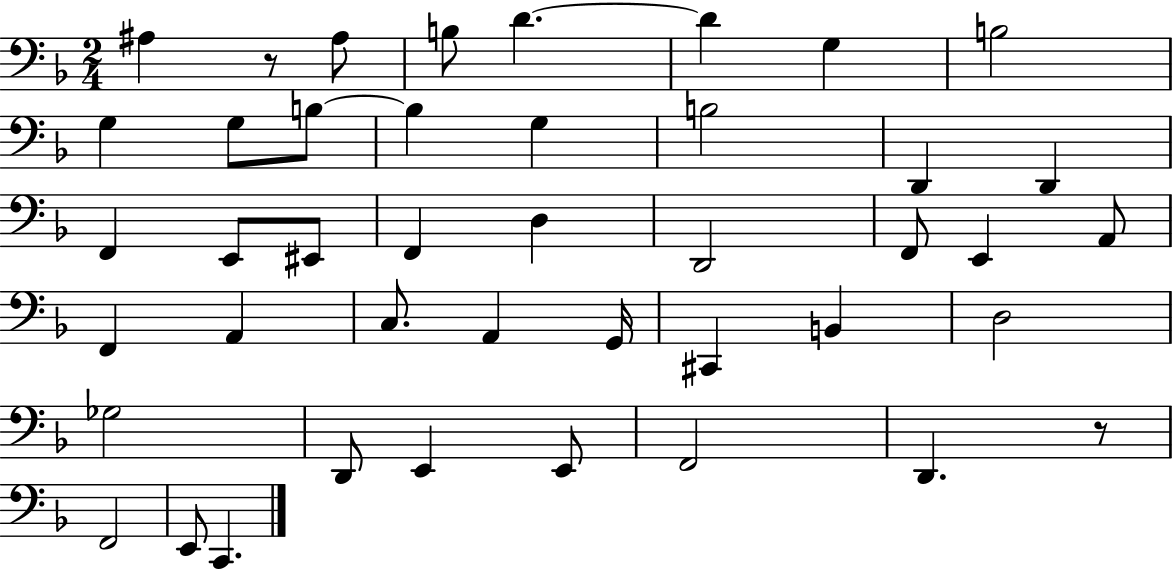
A#3/q R/e A#3/e B3/e D4/q. D4/q G3/q B3/h G3/q G3/e B3/e B3/q G3/q B3/h D2/q D2/q F2/q E2/e E#2/e F2/q D3/q D2/h F2/e E2/q A2/e F2/q A2/q C3/e. A2/q G2/s C#2/q B2/q D3/h Gb3/h D2/e E2/q E2/e F2/h D2/q. R/e F2/h E2/e C2/q.